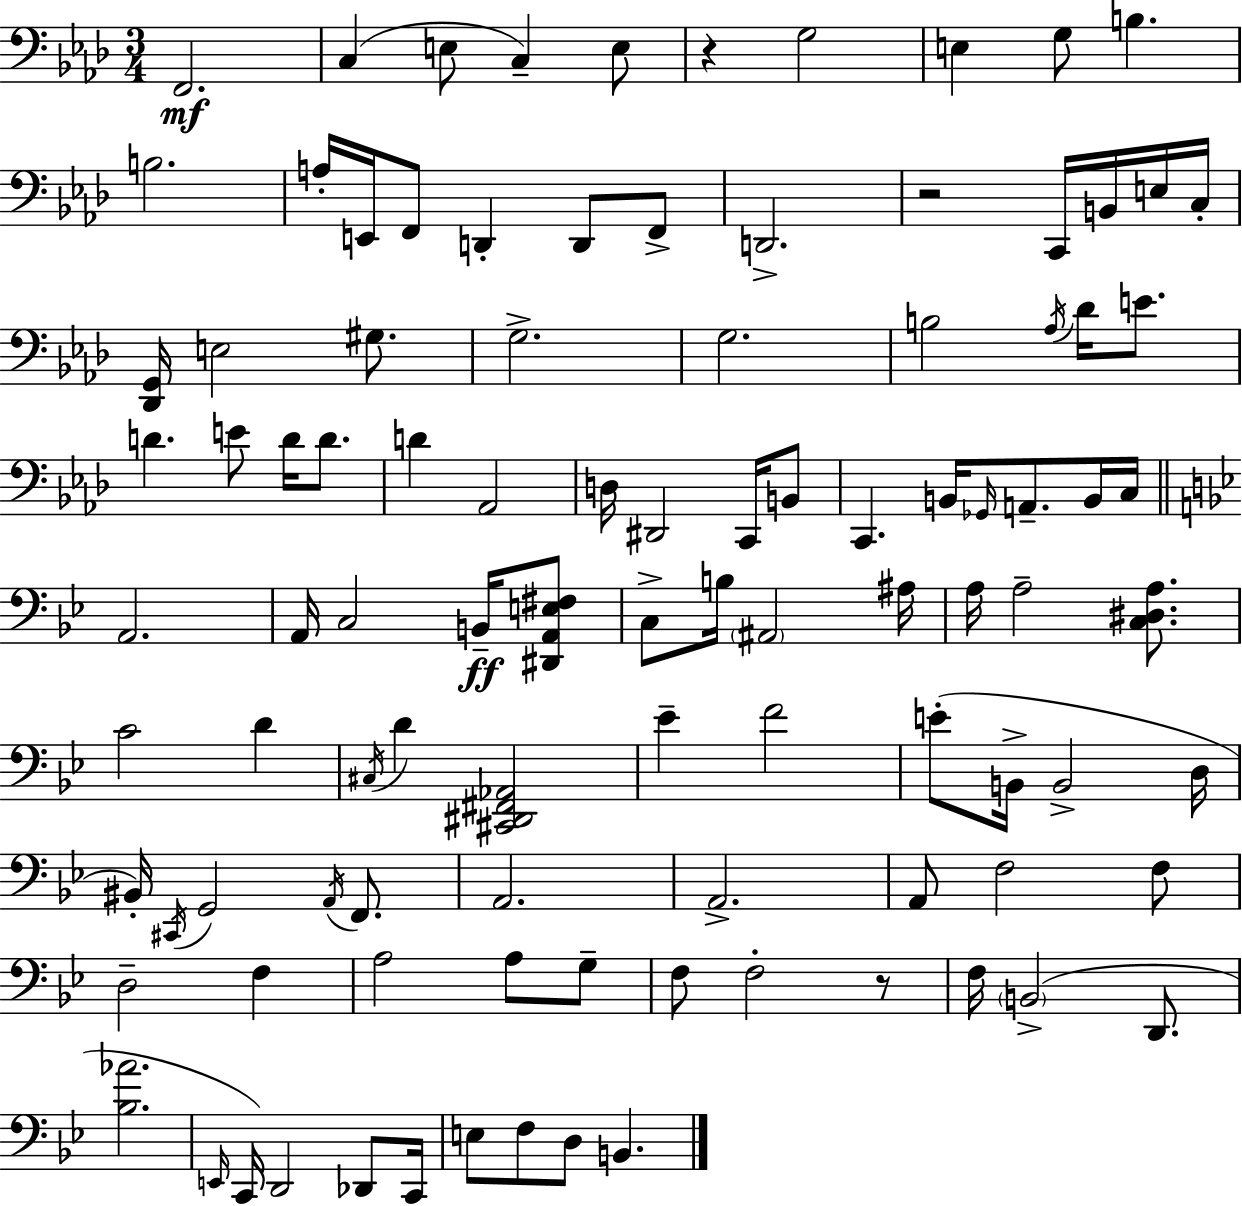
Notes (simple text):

F2/h. C3/q E3/e C3/q E3/e R/q G3/h E3/q G3/e B3/q. B3/h. A3/s E2/s F2/e D2/q D2/e F2/e D2/h. R/h C2/s B2/s E3/s C3/s [Db2,G2]/s E3/h G#3/e. G3/h. G3/h. B3/h {Ab3/s} Db4/s E4/e. D4/q. E4/e D4/s D4/e. D4/q Ab2/h D3/s D#2/h C2/s B2/e C2/q. B2/s {Gb2/s} A2/e. B2/s C3/s A2/h. A2/s C3/h B2/s [D#2,A2,E3,F#3]/e C3/e B3/s A#2/h A#3/s A3/s A3/h [C3,D#3,A3]/e. C4/h D4/q {C#3/s} D4/q [C#2,D#2,F#2,Ab2]/h Eb4/q F4/h E4/e B2/s B2/h D3/s B#2/s {C#2/s} G2/h {A2/s} F2/e. A2/h. A2/h. A2/e F3/h F3/e D3/h F3/q A3/h A3/e G3/e F3/e F3/h R/e F3/s B2/h D2/e. [Bb3,Ab4]/h. {E2/s} C2/s D2/h Db2/e C2/s E3/e F3/e D3/e B2/q.